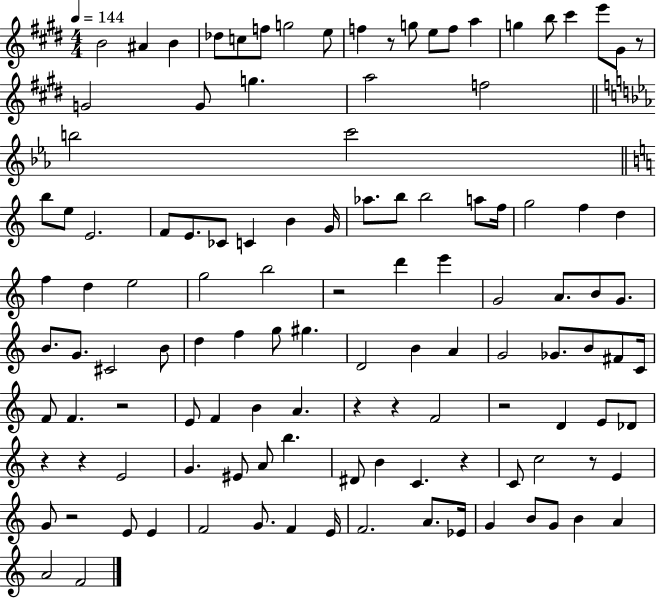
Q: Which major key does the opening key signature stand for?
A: E major